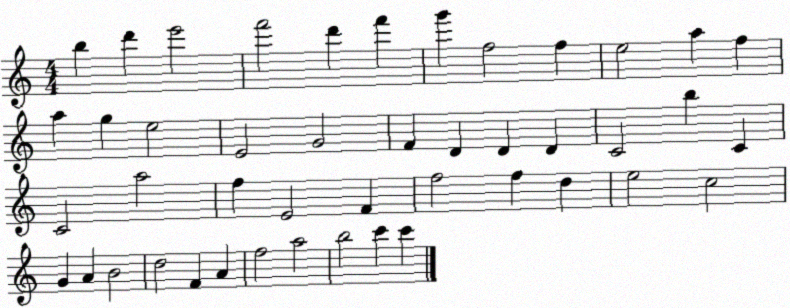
X:1
T:
M:4/4
L:1/8
K:C
b2 d'2 e'4 | f'4 d'2 f'2 | g'2 f4 f2 | e4 a2 f2 |
a2 g2 e4 | E4 G4 | F2 D2 D2 D2 | C4 b2 C2 |
C4 a4 | f2 E4 F2 | f4 f2 d2 | e4 c4 |
G2 A2 B4 | d4 F2 A2 | f4 a4 | b4 c'2 c'2 |]